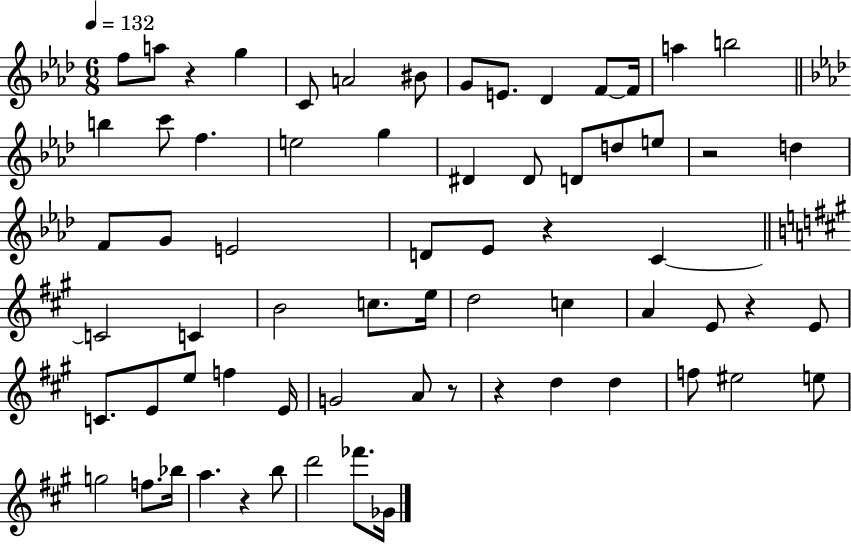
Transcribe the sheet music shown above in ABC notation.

X:1
T:
M:6/8
L:1/8
Q:1/4=132
K:Ab
f =a z2 g2 | C =A4 ^B | G =E3/2 D2 F- F/2 | =a2 =b4 ||
K:Ab
=b2 c' f3 | =e4 g2 | ^D2 ^D =D =d =e | z4 =d2 |
F G =E4 | =D E z2 C2- ||
K:A
=C4 =C2 | B4 =c3/2 e/2 | d4 =c2 | A2 E z2 E |
=C3/2 E e =f2 E/2 | =G4 A z | z2 d2 d2 | =f ^e4 =e |
=g4 =f3/2 _b/2 | a3 z2 b | d'4 _f'3/2 _G/2 |]